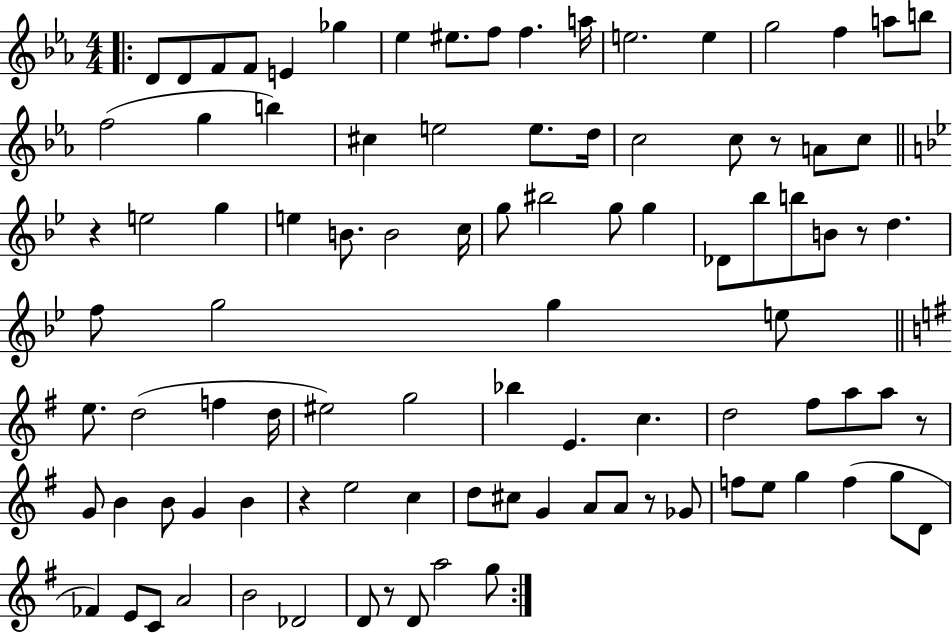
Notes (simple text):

D4/e D4/e F4/e F4/e E4/q Gb5/q Eb5/q E#5/e. F5/e F5/q. A5/s E5/h. E5/q G5/h F5/q A5/e B5/e F5/h G5/q B5/q C#5/q E5/h E5/e. D5/s C5/h C5/e R/e A4/e C5/e R/q E5/h G5/q E5/q B4/e. B4/h C5/s G5/e B#5/h G5/e G5/q Db4/e Bb5/e B5/e B4/e R/e D5/q. F5/e G5/h G5/q E5/e E5/e. D5/h F5/q D5/s E#5/h G5/h Bb5/q E4/q. C5/q. D5/h F#5/e A5/e A5/e R/e G4/e B4/q B4/e G4/q B4/q R/q E5/h C5/q D5/e C#5/e G4/q A4/e A4/e R/e Gb4/e F5/e E5/e G5/q F5/q G5/e D4/e Fb4/q E4/e C4/e A4/h B4/h Db4/h D4/e R/e D4/e A5/h G5/e